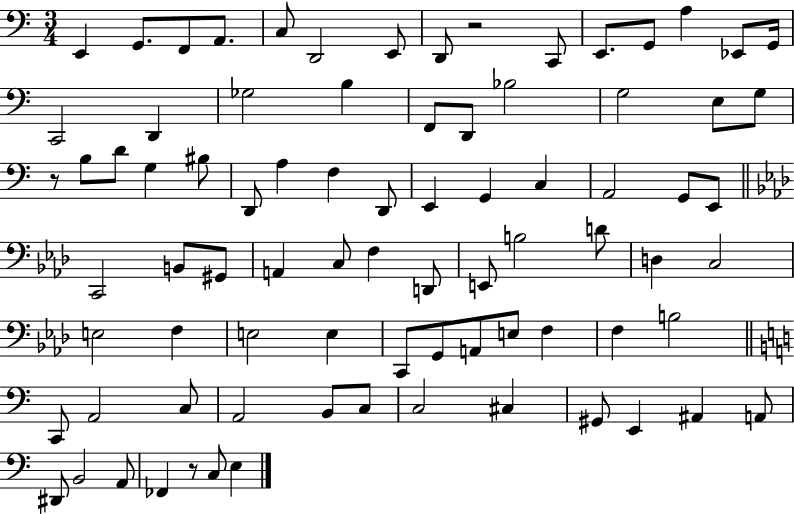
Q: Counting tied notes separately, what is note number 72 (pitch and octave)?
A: A#2